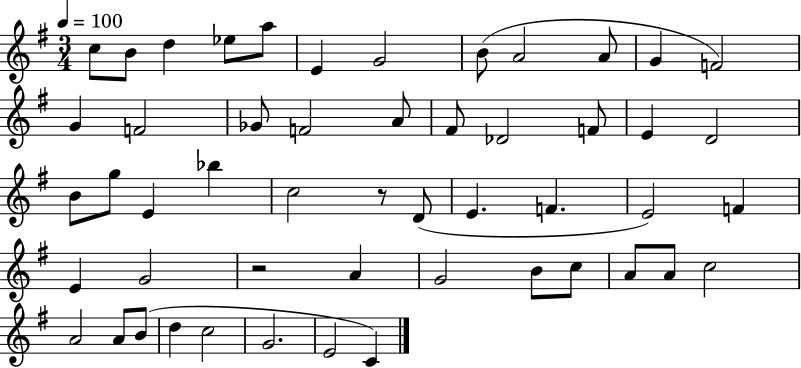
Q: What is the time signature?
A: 3/4